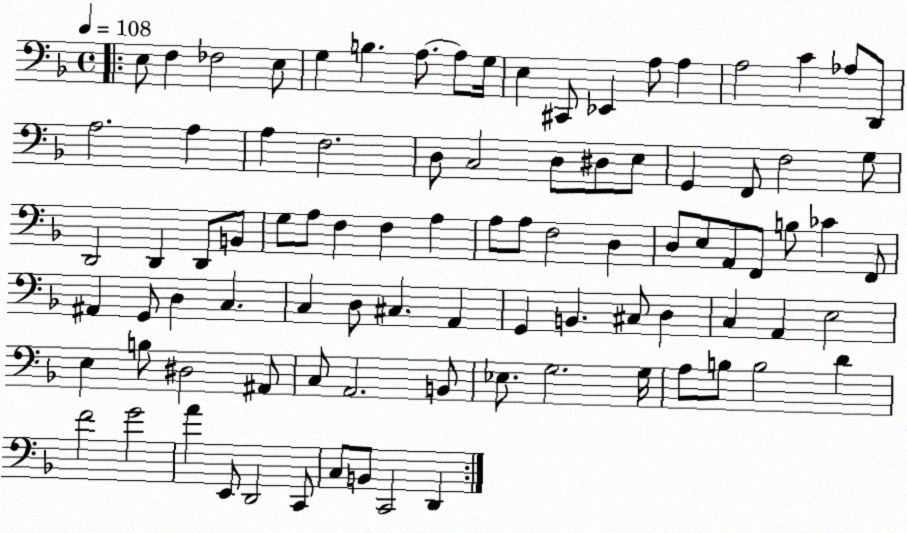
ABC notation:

X:1
T:
M:C
L:1/8
Q:1/4=108
K:F clef=bass
|: E, F,2 _F,4 E, | G,2 =B,3 A,3/2- A, G,/2 | E,2 ^C,, _E,,2 A, A,2 | A,4 C2 _A, D,, |
A,6 A,2 | A,2 F,6 | D, C,4 D, ^D, E, | G,,2 F,, F,4 G, |
D,,4 D,,2 D,, =B,, | G, A, F,2 F,2 A,2 | A, A, F,4 D,2 | D, E, A,, F,, =B, _C2 F,, |
^A,,2 G,, D,2 C,3 | C,2 D, ^C,3 A,,2 | G,,2 =B,,3 ^C, D,2 | C,2 A,,2 E,4 |
E,2 =B, ^D,4 ^A,, | C, A,,6 =B,, | _E,3/2 G,6 G,/2 | A, =B, =B,4 D2 |
F4 G4 | A2 E,, D,,4 C,, | C, =B,, C,,4 D,,2 :|